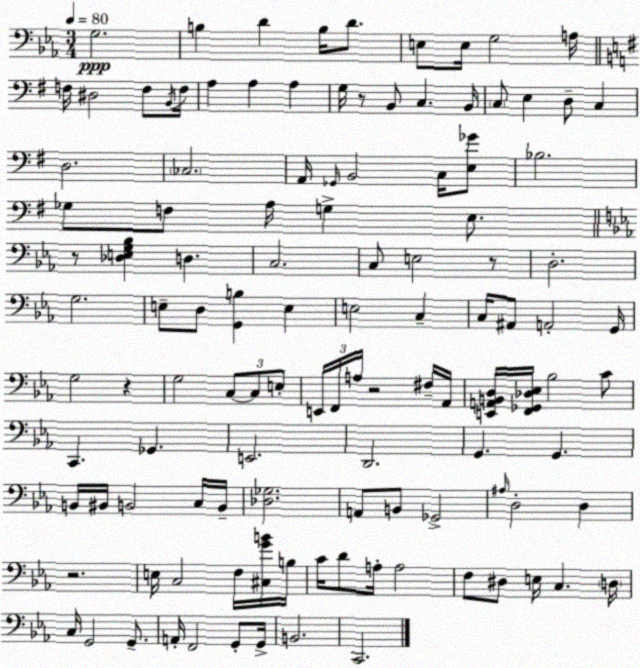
X:1
T:
M:3/4
L:1/8
Q:1/4=80
K:Eb clef=bass
!ppp!G,6 | =B,2 D2 =B,/2 D3/2 | =E, =E,/2 G,4 =A,/2 ||
K:Em clef=bass
=F,/2 ^D,4 =F, {/B,,/2} =F,/2 | A,2 A,2 A,2 | G,/2 z B,, C,3 B,,/2 | C, E,2 !tenuto!D, C,2 |
D,6 | _C,6 | A,,/2 {_G,,/2} B,,4 C,/2 [E,_G] | _B,6 |
_G, =F, A,/2 !accent!=G,2 E,3/2 ||
K:Eb clef=bass
z [_D,=E,G,B,]2 =D,3 | C,6 | C, =E,4 z | .D,6 |
G,6 | !tenuto!=E, D, [G,,=B,]2 =E,2 | =E,4 !tenuto!C,2 | C,/2 ^A,, .=A,,4 G,,/2 |
G,4 z2 | G,4 (3C,- C, .=E, | (3=E,,/2 F,,/2 =A,/2 z4 !tenuto!^F,/2 _A,,/2 | [=E,,=A,,=B,,D,]/2 [F,,_G,,_D,_E,]/2 _B,4 C |
C,,3 _G,,3 | =E,,6 | D,,6 | G,,3 G,,3 |
=B,,/2 ^B,,/2 =B,,4 C,/2 !tenuto!=B,,/2 | [_D,_G,]6 | =A,, =B,, !accent!_G,,4 | {^A,/2} .D,4 D,2 |
z6 | =E,/2 C,4 F,/2 [^C,G=B]/2 =B,/2 | C/2 D .=A,/2 =A,4 | F, ^D, =E,/2 C,3 =D,/2 |
C,/2 G,,4 !tenuto!G,,3/2 | .=A,,/2 F,,4 .G,, !accent!G,,/2 | =B,,6 | C,,6 |]